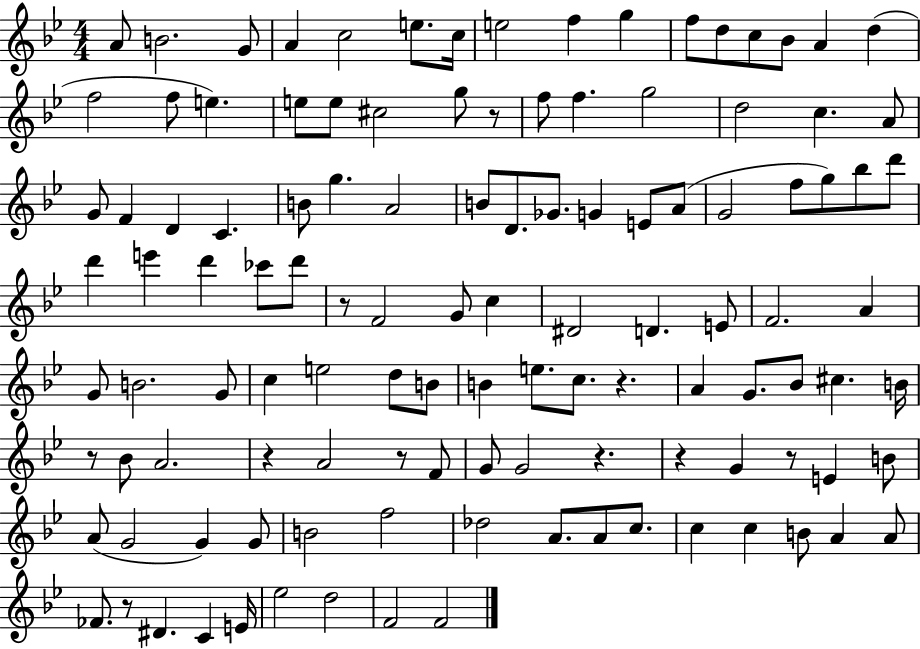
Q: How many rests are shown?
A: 10